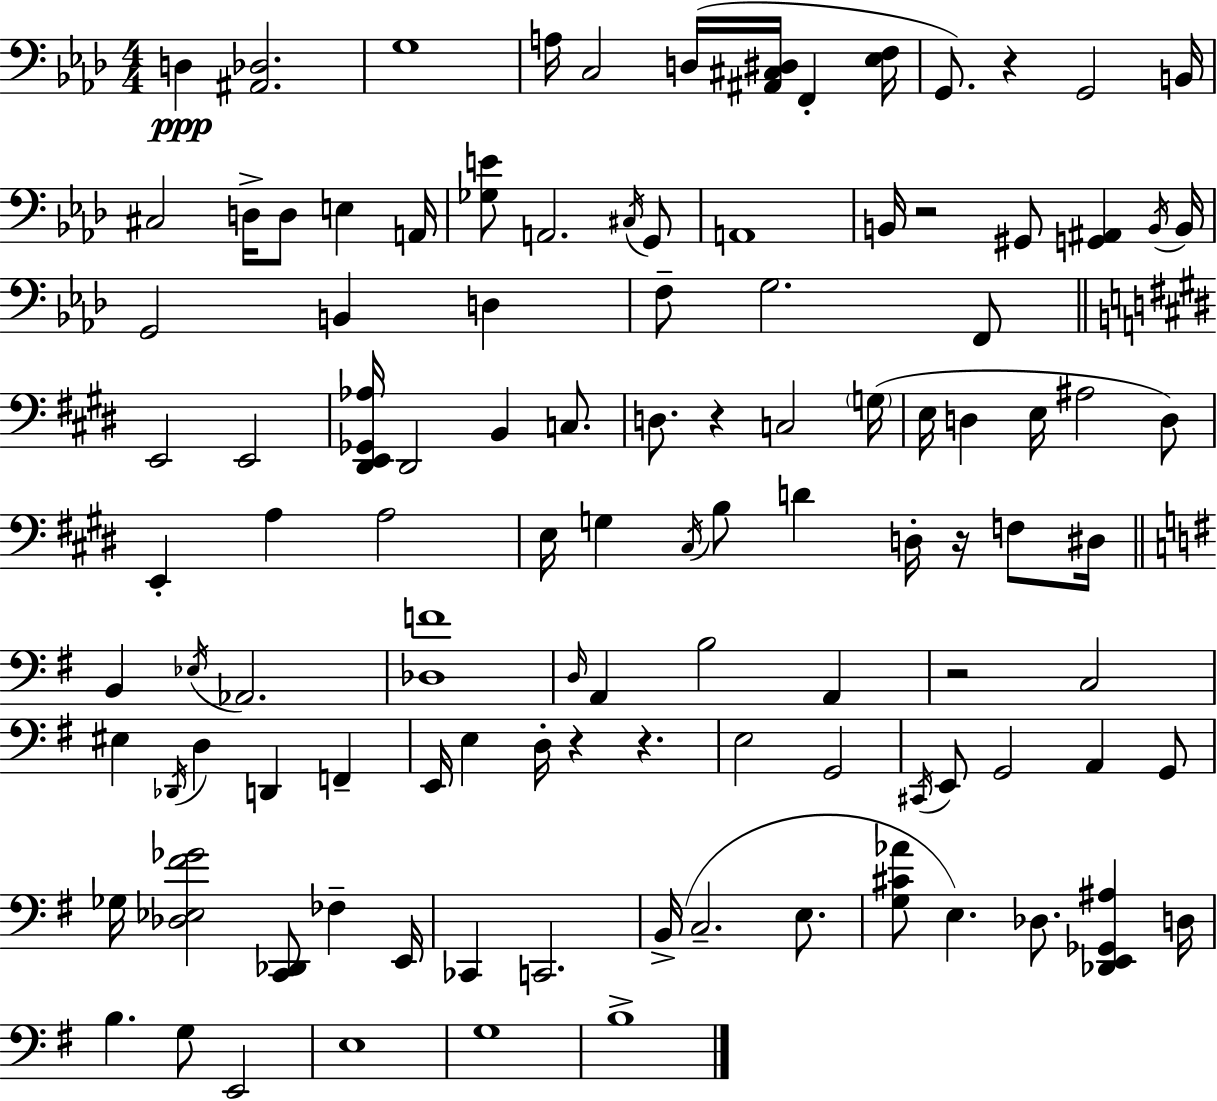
X:1
T:
M:4/4
L:1/8
K:Fm clef=bass
!ppp!=D,2 [^A,,_D,]6 | G,8 | =A,/2 C,4 (=D,/2 [^A,,^C,^D,]/2 .F,,2 [E,F,]/2 | G,,3/2) z2 G,,4 =B,,/2 |
^C,4 !accent!=D,/2 =D, =E,2 =A,,/2 | [_G,=E] =A,,6 {/^C,/2} =G,, | =A,,8 | =B,,/2 z4 ^G,, [=G,,^A,,]2 {/=B,,/2} =B,,/2 |
G,,4 =B,,2 =D,2 | !tenuto!F, G,6 F,, ||
K:E clef=bass
E,,4 E,,4 | [D,,E,,_G,,_A,]/2 D,,4 B,,2 =C,3/2 | =D,3/2 z2 =C,4 (=G,/2 | E,/2 =D,2 E,/2 ^A,4 =D,) |
.E,,2 A,2 A,4 | E,/2 =G,2 {/C,/2} B, =D2 .=D,/2 z/2 =F, ^D,/2 ||
K:G clef=bass
B,,2 {/_E,/2} _A,,6 | [_D,=F]8 | {D,/2} A,,2 B,4 A,,2 | z4 C,4 |
^E,2 {/_D,,/2} =D,2 =D,,2 !tenuto!=F,,2 | E,,/2 E,2 .D,/2 z2 z3 | E,4 G,,4 | {/^C,,/2} E,, G,,4 A,,2 G,, |
_G,/2 [_D,_E,F_G]4 [C,,_D,,] !tenuto!_F,2 =E,,/2 | _C,,2 =C,,6 | (!accent!B,,/2 !tenuto!C,6 E,3/2 | [G,^C_A] E,3) _D,3/2 [_D,,E,,_G,,^A,]2 =D,/2 |
B,3 G, E,,4 | E,8 | G,8 | !accent!B,8 |]